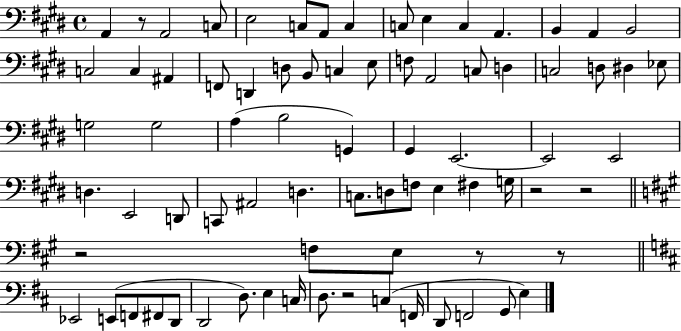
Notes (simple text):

A2/q R/e A2/h C3/e E3/h C3/e A2/e C3/q C3/e E3/q C3/q A2/q. B2/q A2/q B2/h C3/h C3/q A#2/q F2/e D2/q D3/e B2/e C3/q E3/e F3/e A2/h C3/e D3/q C3/h D3/e D#3/q Eb3/e G3/h G3/h A3/q B3/h G2/q G#2/q E2/h. E2/h E2/h D3/q. E2/h D2/e C2/e A#2/h D3/q. C3/e. D3/e F3/e E3/q F#3/q G3/s R/h R/h R/h F3/e E3/e R/e R/e Eb2/h E2/e F2/e F#2/e D2/e D2/h D3/e. E3/q C3/s D3/e. R/h C3/q F2/s D2/e F2/h G2/e E3/q